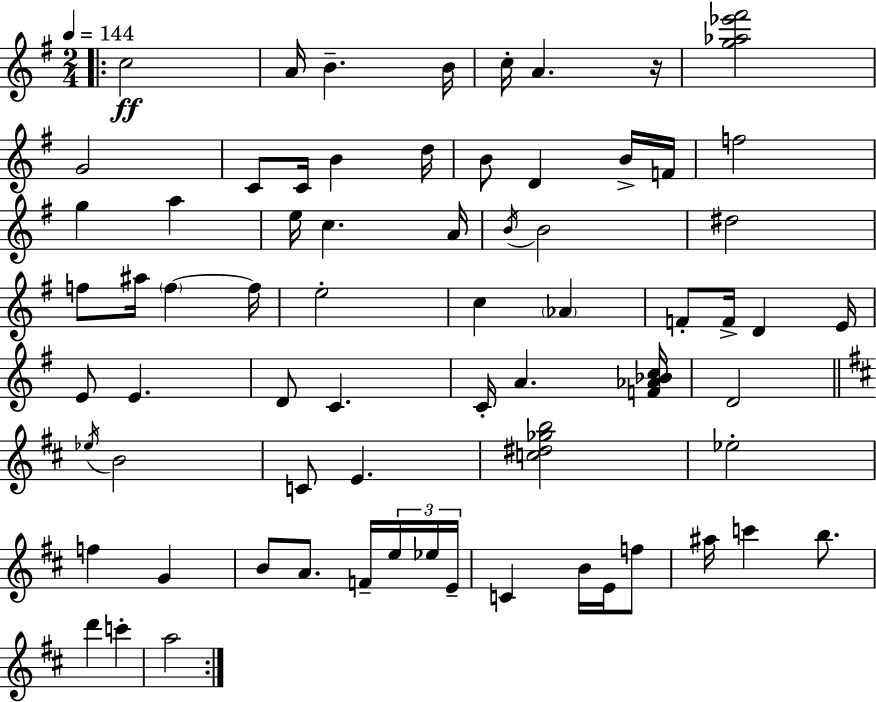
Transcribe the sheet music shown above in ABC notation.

X:1
T:
M:2/4
L:1/8
Q:1/4=144
K:G
|: !ff!c4 | A/2 !tenuto!B3 B/2 | .c/2 A3 z/2 | [g_a_e'f']4 |
G4 | C C/2 B2 d/2 | B D2 !accent!B/2 =F/2 | =f4 |
g2 a2 | e/2 c3 A/2 | {/B/2} B4 | ^d4 |
=f ^a/2 =f2- =f/2 | .e4 | c2 _A2 | .=F !accent!=F/2 D2 E/2 |
E E3 | D C3 | .C/2 A3 [=F_A_Bc]/2 | D4 ||
K:Bm
{/_e/2} B4 | =C E3 | [=c^d_gb]4 | ._e4 |
=f2 G2 | B A3/2 !tenuto!=F/2 (3e/2 _e/2 !tenuto!=E/2 | =C2 B/2 E/2 =f | ^a/2 =c'2 b3/2 |
d'2 .=c'2 | a4 :|